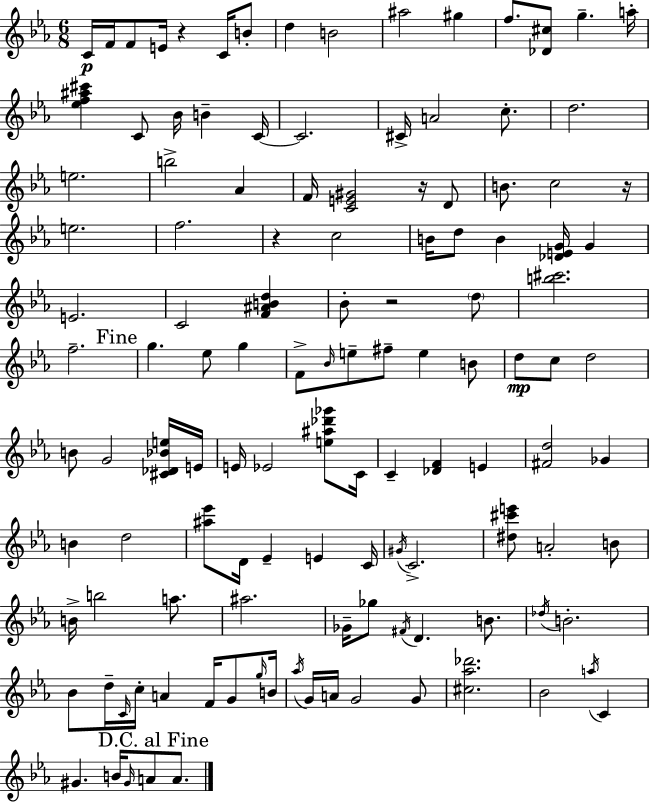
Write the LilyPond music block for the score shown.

{
  \clef treble
  \numericTimeSignature
  \time 6/8
  \key ees \major
  c'16\p f'16 f'8 e'16 r4 c'16 b'8-. | d''4 b'2 | ais''2 gis''4 | f''8. <des' cis''>8 g''4.-- a''16-. | \break <ees'' f'' ais'' cis'''>4 c'8 bes'16 b'4-- c'16~ | c'2. | cis'16-> a'2 c''8.-. | d''2. | \break e''2. | b''2-> aes'4 | f'16 <c' e' gis'>2 r16 d'8 | b'8. c''2 r16 | \break e''2. | f''2. | r4 c''2 | b'16 d''8 b'4 <des' e' g'>16 g'4 | \break e'2. | c'2 <f' ais' b' d''>4 | bes'8-. r2 \parenthesize d''8 | <b'' cis'''>2. | \break f''2.-- | \once \override Score.RehearsalMark.break-visibility = #begin-of-line-invisible \once \override Score.RehearsalMark.self-alignment-X = #RIGHT \mark "Fine" g''4. ees''8 g''4 | f'8-> \grace { bes'16 } e''8-- fis''8-- e''4 b'8 | d''8\mp c''8 d''2 | \break b'8 g'2 <cis' des' bes' e''>16 e'16 | e'16 ees'2 <e'' ais'' des''' ges'''>8 c'16 | c'4-- <des' f'>4 e'4 | <fis' d''>2 ges'4 | \break b'4 d''2 | <ais'' ees'''>8 d'16 ees'4-- e'4 c'16 | \acciaccatura { gis'16 } c'2.-> | <dis'' cis''' e'''>8 a'2-. b'8 | \break b'16-> b''2 a''8. | ais''2. | ges'16-- ges''8 \acciaccatura { fis'16 } d'4. b'8. | \acciaccatura { des''16 } b'2.-. | \break bes'8 d''16-- \grace { c'16 } c''16-. a'4 f'16 g'8 \grace { g''16 } b'16 | \acciaccatura { aes''16 } g'16 a'16 g'2 g'8 | <cis'' aes'' des'''>2. | bes'2 \acciaccatura { a''16 } c'4 | \break gis'4. b'16 \grace { gis'16 } a'8 a'8. | \once \override Score.RehearsalMark.break-visibility = #begin-of-line-invisible \once \override Score.RehearsalMark.self-alignment-X = #RIGHT \mark "D.C. al Fine" \bar "|."
}